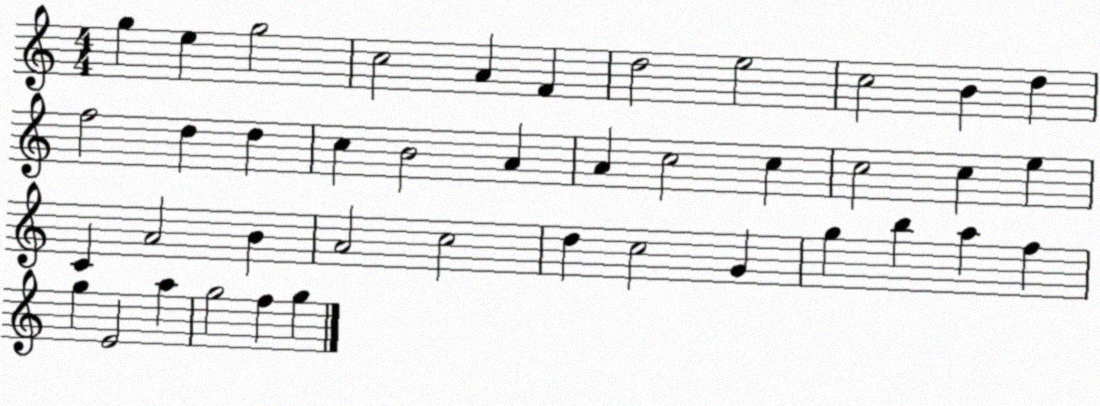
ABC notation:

X:1
T:
M:4/4
L:1/8
K:C
g2 e2 g4 | c4 A2 F2 | d4 e4 | c4 B2 d2 |
f4 d2 d2 | c2 B4 A2 | A2 c4 c2 | c4 c2 e2 |
C2 A4 B2 | A4 c4 | d2 c4 G2 | g2 b2 a2 f2 |
g2 E4 a2 | g4 f2 g2 |]